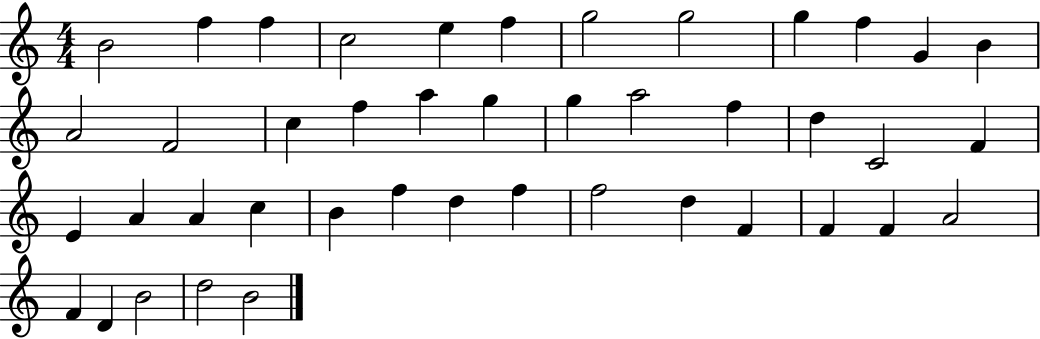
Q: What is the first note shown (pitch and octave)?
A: B4